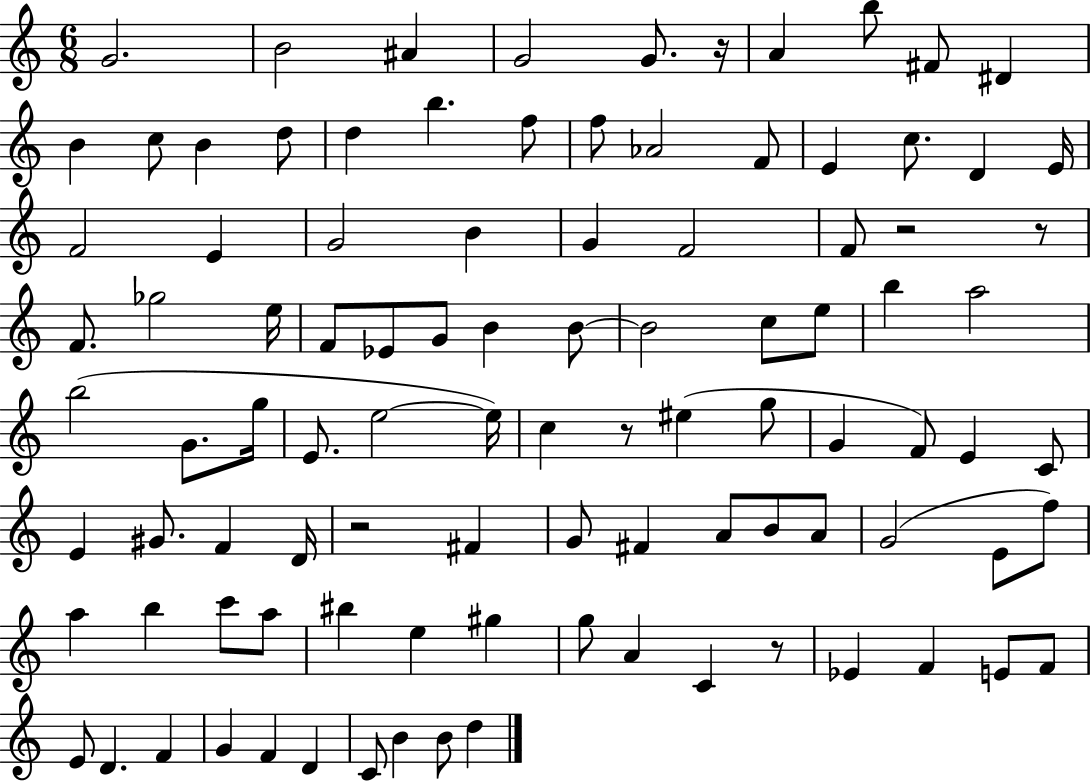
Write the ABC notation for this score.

X:1
T:
M:6/8
L:1/8
K:C
G6 | B4 ^A2 | G4 G3/2 z/2 | A2 b ^F ^D2 |
B2 c B2 d | d2 b3 f | f _A4 F | E2 c3/2 D2 E/2 |
F4 E2 | G4 B2 | G2 F4 | F z4 z |
F3/2 _g4 e/2 | F _E G B2 B- | B4 c e | b2 a4 |
(b4 G3/2 g/2 | E3/2 e4- e/2) | c2 z (^e2 g | G2 F) E2 C |
E2 ^G3/2 F2 D/2 | z4 ^F2 | G ^F2 A B A | (G4 E f) |
a2 b2 c' a | ^b2 e2 ^g2 | g A2 C2 z | _E2 F2 =E F |
E D3 F2 | G2 F2 D2 | C B2 B d2 |]